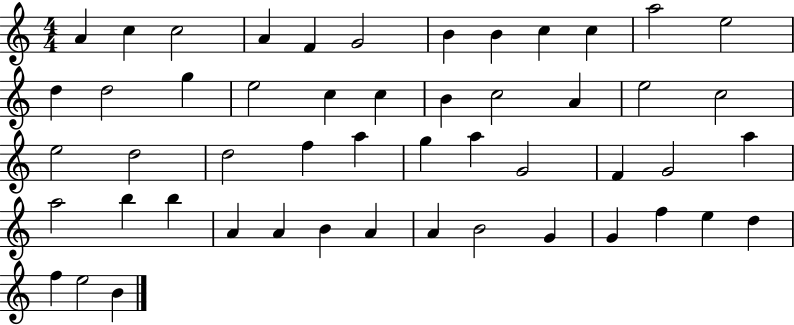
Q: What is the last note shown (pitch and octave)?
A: B4